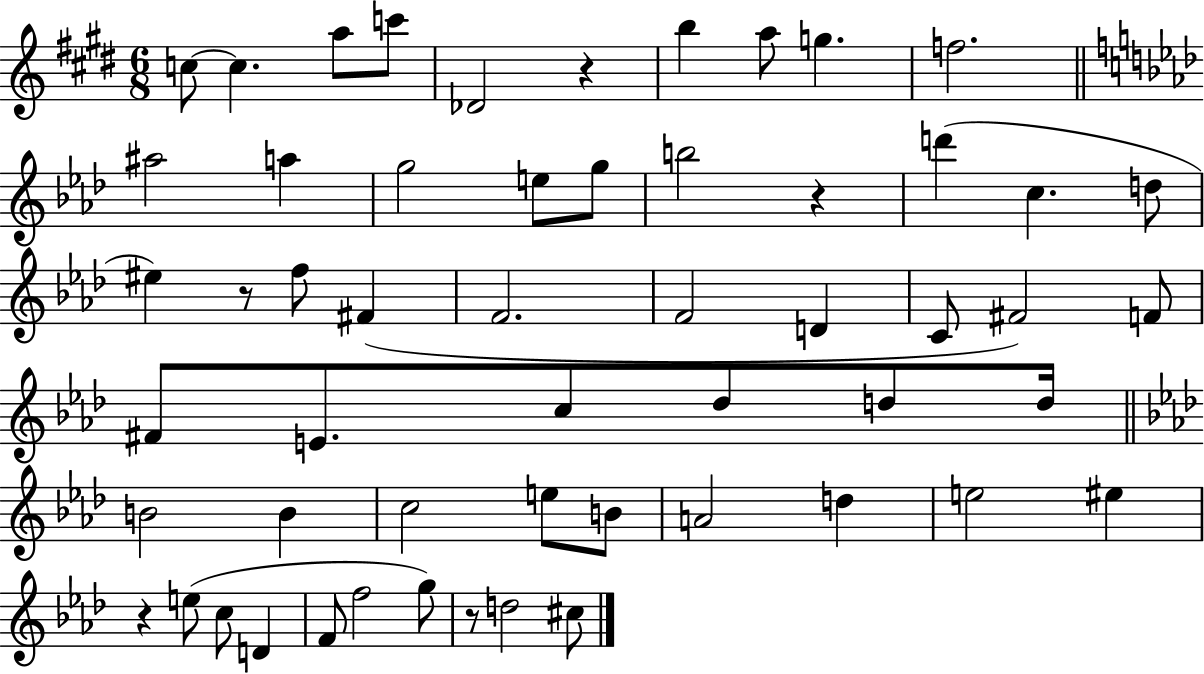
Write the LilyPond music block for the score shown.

{
  \clef treble
  \numericTimeSignature
  \time 6/8
  \key e \major
  c''8~ c''4. a''8 c'''8 | des'2 r4 | b''4 a''8 g''4. | f''2. | \break \bar "||" \break \key aes \major ais''2 a''4 | g''2 e''8 g''8 | b''2 r4 | d'''4( c''4. d''8 | \break eis''4) r8 f''8 fis'4( | f'2. | f'2 d'4 | c'8 fis'2) f'8 | \break fis'8 e'8. c''8 des''8 d''8 d''16 | \bar "||" \break \key f \minor b'2 b'4 | c''2 e''8 b'8 | a'2 d''4 | e''2 eis''4 | \break r4 e''8( c''8 d'4 | f'8 f''2 g''8) | r8 d''2 cis''8 | \bar "|."
}